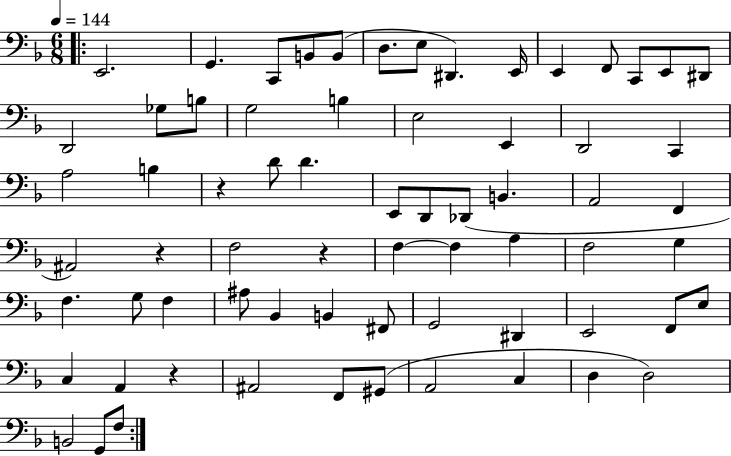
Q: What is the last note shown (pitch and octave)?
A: F3